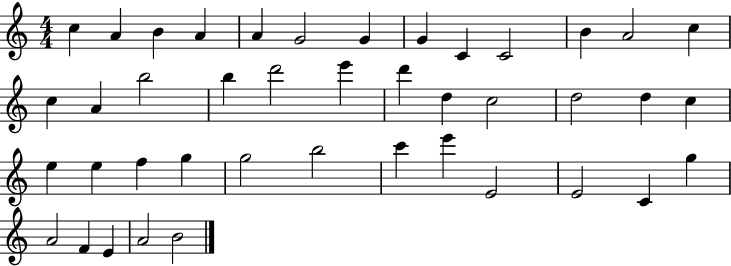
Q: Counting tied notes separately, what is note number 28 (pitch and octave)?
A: F5